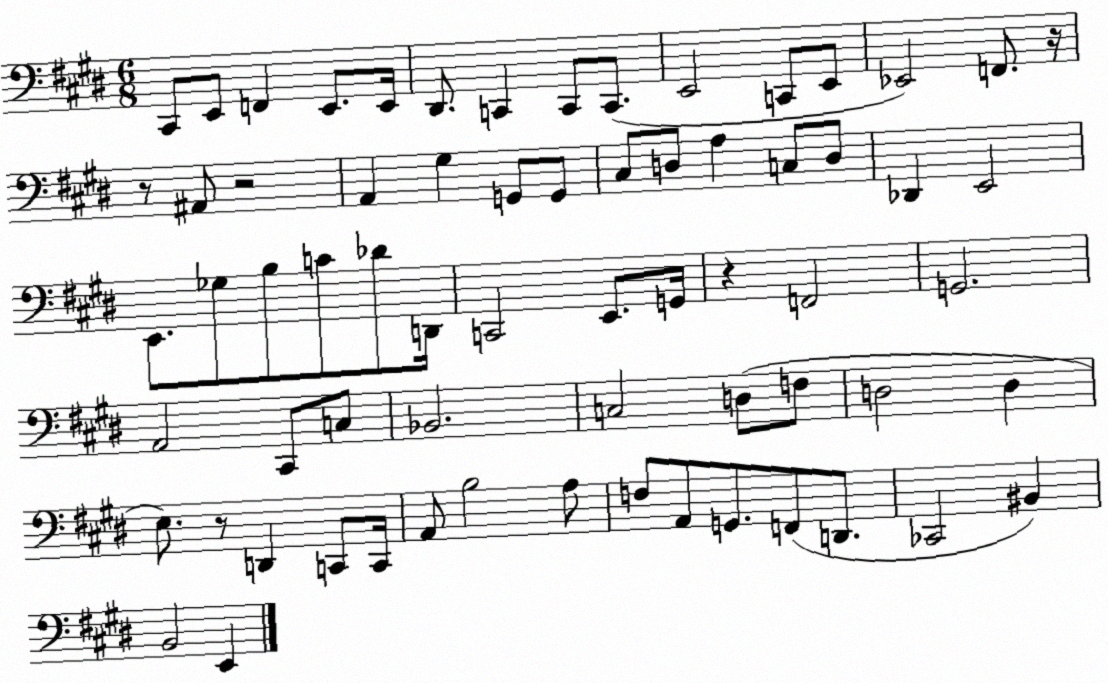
X:1
T:
M:6/8
L:1/8
K:E clef=bass
C,, E,, =F,,2 E,,3/2 E,,/2 | D,,3/2 =C,,2 =C,, (=C,,3/2 | E,,4 =C,, E,, | _E,,4) =F,,3/2 z/2 |
z ^A,, z4 | A,,2 G,2 =G,, =G,, | C, =D, A,2 =C, =D, | _D,,2 E,,4 |
E,,3/2 _G, B, =C _D =D,,/2 | =C,,4 E,,3/2 =G,,/2 | z2 =F,,4 | =G,,6 |
A,,4 C,, =C, | _B,,6 | =C,4 (=D, =F, | =D,4 =D,2 |
E,3/2) z =D,,2 =C,, =C,,/2 | A,, B,4 A, | =F, A,, =G,,3/2 (=F,, =D,,3/2 | _C,,4 ^B,,2) |
B,,4 E,,2 |]